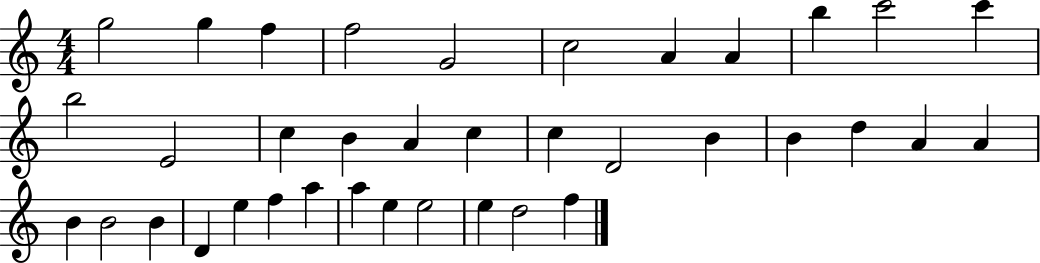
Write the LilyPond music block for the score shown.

{
  \clef treble
  \numericTimeSignature
  \time 4/4
  \key c \major
  g''2 g''4 f''4 | f''2 g'2 | c''2 a'4 a'4 | b''4 c'''2 c'''4 | \break b''2 e'2 | c''4 b'4 a'4 c''4 | c''4 d'2 b'4 | b'4 d''4 a'4 a'4 | \break b'4 b'2 b'4 | d'4 e''4 f''4 a''4 | a''4 e''4 e''2 | e''4 d''2 f''4 | \break \bar "|."
}